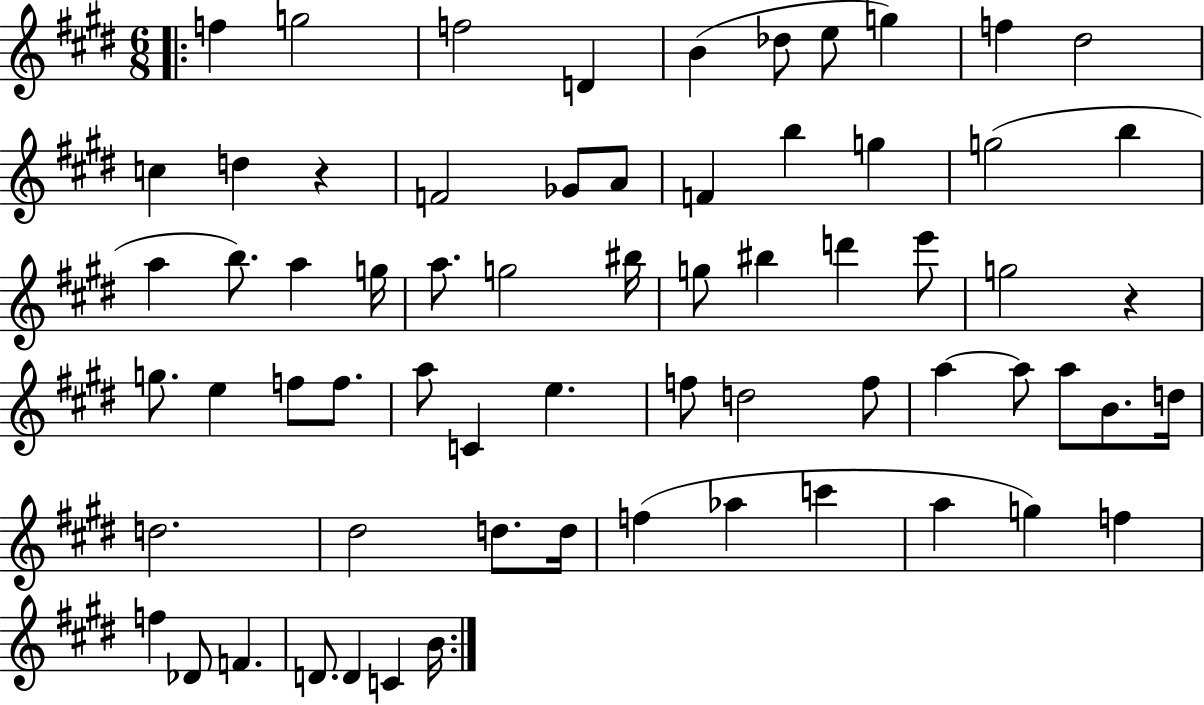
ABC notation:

X:1
T:
M:6/8
L:1/8
K:E
|: =f2 =g4 | =f4 =D2 | (B2 _d e =g2) | =f2 d4 |
=c2 =d2 z2 | =F4 _G A | =F2 b2 =g2 | (=g4 b2 |
a2 b3/2) a2 =g/2 | a3/2 =g4 ^b/2 | =g ^b2 =d'2 e' | =g4 z2 |
=g3/2 e2 =f =f3/2 | a =C2 e3 | =f =d4 =f | a2- a a B3/2 =d/2 |
=d6 | d4 =d3/2 =d/2 | (=f2 _a2 =c'2 | a2 =g2) =f2 |
=f2 _D =F3 | =D3/2 =D2 =C2 B/2 :|